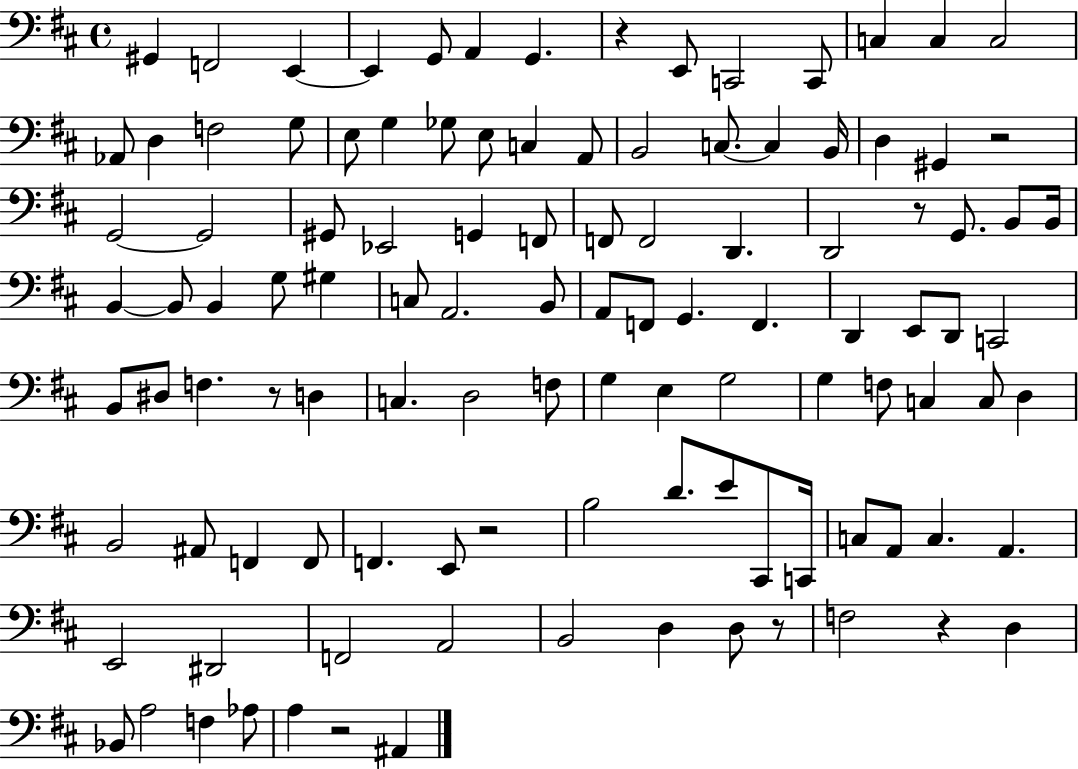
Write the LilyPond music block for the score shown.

{
  \clef bass
  \time 4/4
  \defaultTimeSignature
  \key d \major
  gis,4 f,2 e,4~ | e,4 g,8 a,4 g,4. | r4 e,8 c,2 c,8 | c4 c4 c2 | \break aes,8 d4 f2 g8 | e8 g4 ges8 e8 c4 a,8 | b,2 c8.~ c4 b,16 | d4 gis,4 r2 | \break g,2~ g,2 | gis,8 ees,2 g,4 f,8 | f,8 f,2 d,4. | d,2 r8 g,8. b,8 b,16 | \break b,4~ b,8 b,4 g8 gis4 | c8 a,2. b,8 | a,8 f,8 g,4. f,4. | d,4 e,8 d,8 c,2 | \break b,8 dis8 f4. r8 d4 | c4. d2 f8 | g4 e4 g2 | g4 f8 c4 c8 d4 | \break b,2 ais,8 f,4 f,8 | f,4. e,8 r2 | b2 d'8. e'8 cis,8 c,16 | c8 a,8 c4. a,4. | \break e,2 dis,2 | f,2 a,2 | b,2 d4 d8 r8 | f2 r4 d4 | \break bes,8 a2 f4 aes8 | a4 r2 ais,4 | \bar "|."
}